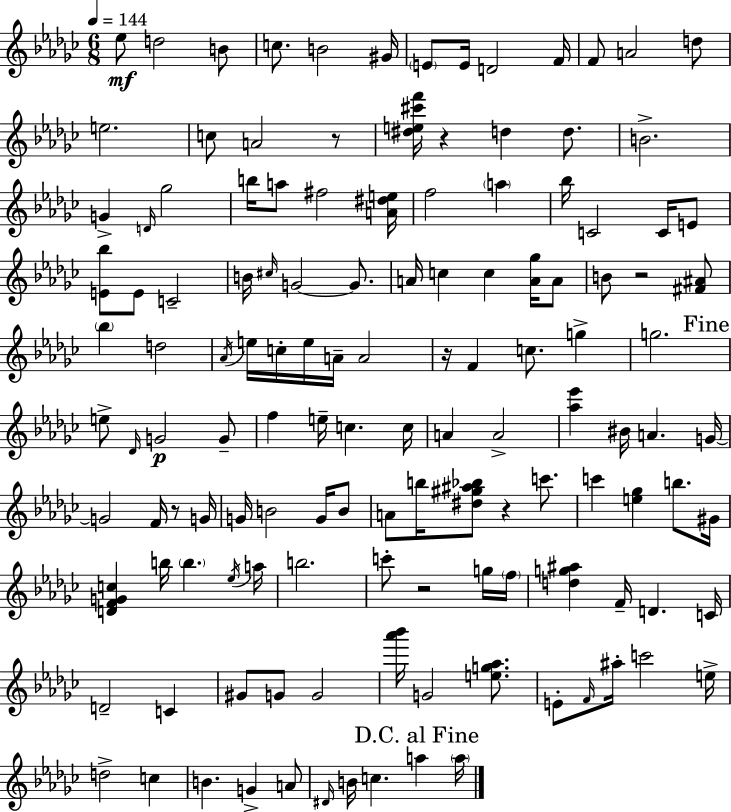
X:1
T:
M:6/8
L:1/8
Q:1/4=144
K:Ebm
!mf!e =d4 =B | =c3/2 =B4 ^G/2 | =E =E/2 =D4 F/2 | F =A4 =d |
=e6 | =c =A4 z | [^d=e^c'f']/2 z2 =d2 =d3/2 | !accent!=B6 |
!accent!=G2 {=D/2} _g4 | =b/2 =a ^f4 [=A^d=e]/2 | f4 =a2 | b/2 =C4 =C/2 =E |
[=Eb] =E !tenuto!=C4 | =B/2 {^c/2} =G4- =G3/2 | =A/2 =c2 =c2 [=Ag]/2 =A | =B z4 [^F^A] |
b2 =d4 | {/A/2} =e/2 .=c/2 =e/2 !tenuto!=A/2 =A4 | z/2 F2 =c3/2 !accent!=g2 | =g6 "^Fine"|
!accent!=e {D/2} !p!=G4 !tenuto!=G | f2 !tenuto!=e/2 =c3 =c/2 | =A2 !accent!=A4 | [ae']2 ^B/2 =A3 =G/2- |
=G4 F/2 z =G/2 | =G/2 =B4 =G/2 =B | =A =b/2 [^d^g^a_b] z2 =c'3/2 | =c'2 [=eg]2 =b3/2 ^G/2 |
[=DF=G=c]2 =b/2 =b3 {/e/2} =a/2 | =b6 | .=c' z4 =g/2 f/2 | [=d=g^a]2 !tenuto!F/2 =D3 =C/2 |
!tenuto!=D4 =C2 | ^G =G =G4 | [a'b']/2 =G4 [=e=ga]3/2 | .=E {F/2} .^a/2 =c'4 !accent!=e/2 |
!accent!=d4 =c2 | =B3 !accent!=G2 =A | {^D/2} =B/2 =c3 =a2 =a/2 "^D.C. al Fine"|]